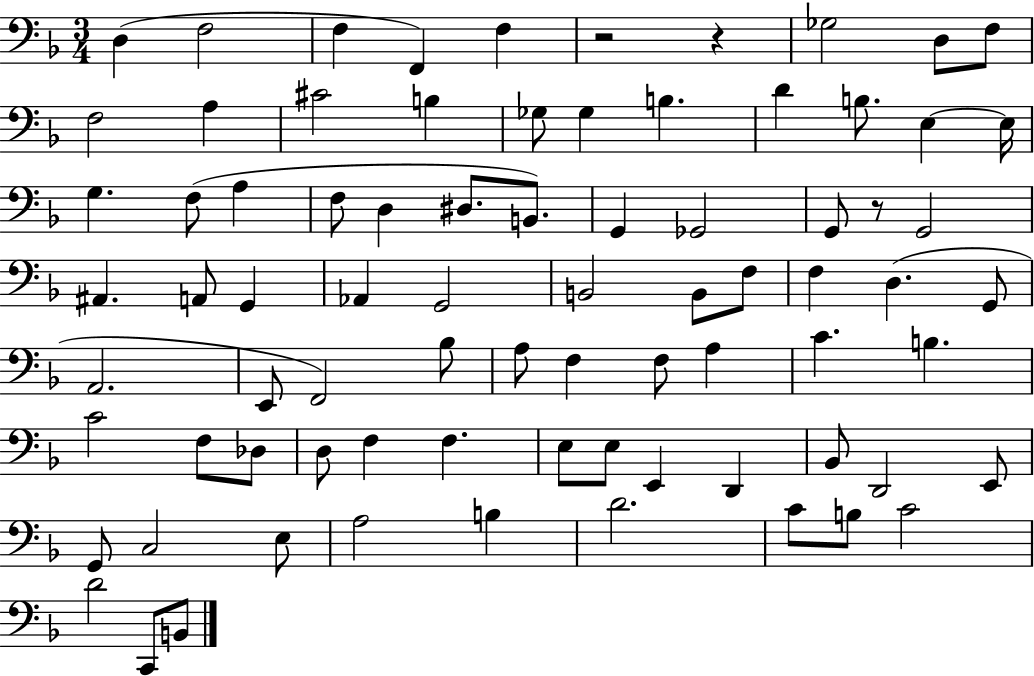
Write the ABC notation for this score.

X:1
T:
M:3/4
L:1/8
K:F clef=bass
(D,2 F,4 | F,2 F,,2) F,2 | z4 z2 | _G,4 D, F, |
F,4 A,2 | ^C4 =B,2 | _G, _G,2 =B,3 | D2 =B,3/2 E,2- E,/2 |
G,3 (F, A,2 | F, D,2 ^D,3/2 =B,,3/2) | G,,2 _G,,4 | G,, z G,,4 |
^A,,3 =A,, G,,2 | _A,,2 G,,4 | =B,,4 =B,, F, | F,2 (D,3 G,, |
A,,6 | E,, F,,4) B, | A, F,2 F, A,2 | C3 =B,3 |
C4 F, _D, | D, F,2 F,3 | E, E, E,,2 D,,2 | B,, D,,4 E,, |
G,, C,4 E, | A,4 =B,2 | D6 | C =B, C4 |
D4 C,, =B,, |]